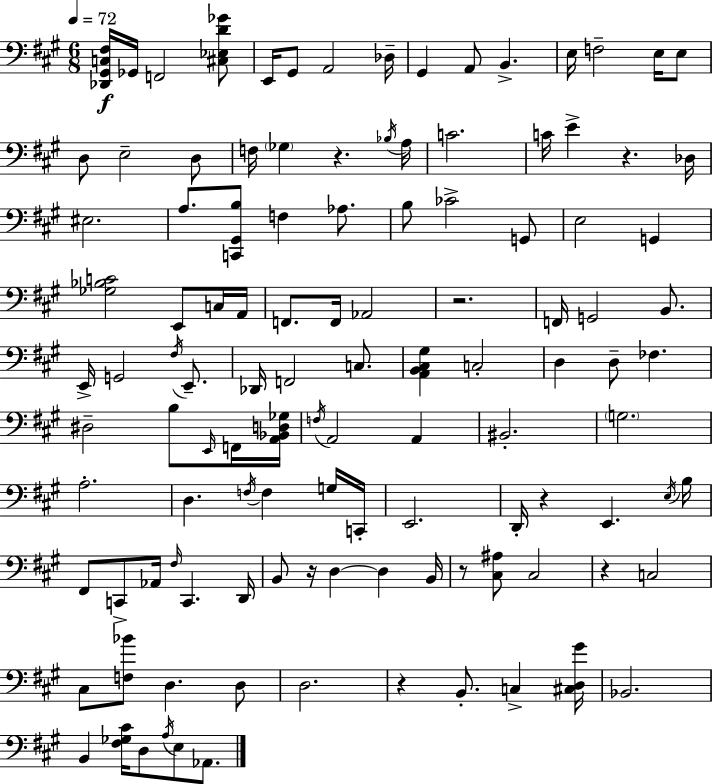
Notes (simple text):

[Db2,G#2,C3,F#3]/s Gb2/s F2/h [C#3,Eb3,D4,Gb4]/e E2/s G#2/e A2/h Db3/s G#2/q A2/e B2/q. E3/s F3/h E3/s E3/e D3/e E3/h D3/e F3/s Gb3/q R/q. {Bb3/s} A3/s C4/h. C4/s E4/q R/q. Db3/s E#3/h. A3/e. [C2,G#2,B3]/e F3/q Ab3/e. B3/e Cb4/h G2/e E3/h G2/q [Gb3,Bb3,C4]/h E2/e C3/s A2/s F2/e. F2/s Ab2/h R/h. F2/s G2/h B2/e. E2/s G2/h {F#3/s} E2/e. Db2/s F2/h C3/e. [A2,B2,C#3,G#3]/q C3/h D3/q D3/e Fb3/q. D#3/h B3/e {E2/s} F2/s [A2,Bb2,D3,Gb3]/s {F3/s} A2/h A2/q B#2/h. G3/h. A3/h. D3/q. {F3/s} F3/q G3/s C2/s E2/h. D2/s R/q E2/q. {E3/s} B3/s F#2/e C2/e Ab2/s {F#3/s} C2/q. D2/s B2/e R/s D3/q D3/q B2/s R/e [C#3,A#3]/e C#3/h R/q C3/h C#3/e [F3,Bb4]/e D3/q. D3/e D3/h. R/q B2/e. C3/q [C#3,D3,G#4]/s Bb2/h. B2/q [F#3,Gb3,C#4]/s D3/e {A3/s} E3/e Ab2/e.